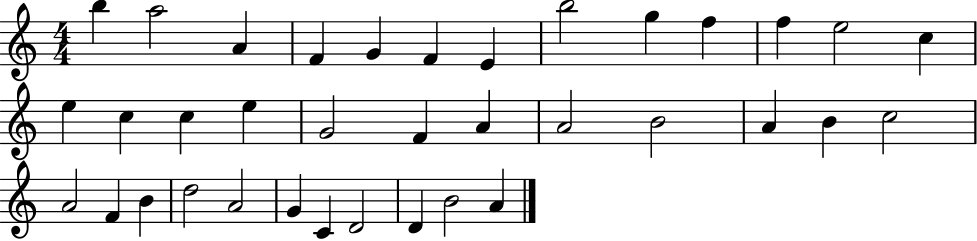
B5/q A5/h A4/q F4/q G4/q F4/q E4/q B5/h G5/q F5/q F5/q E5/h C5/q E5/q C5/q C5/q E5/q G4/h F4/q A4/q A4/h B4/h A4/q B4/q C5/h A4/h F4/q B4/q D5/h A4/h G4/q C4/q D4/h D4/q B4/h A4/q